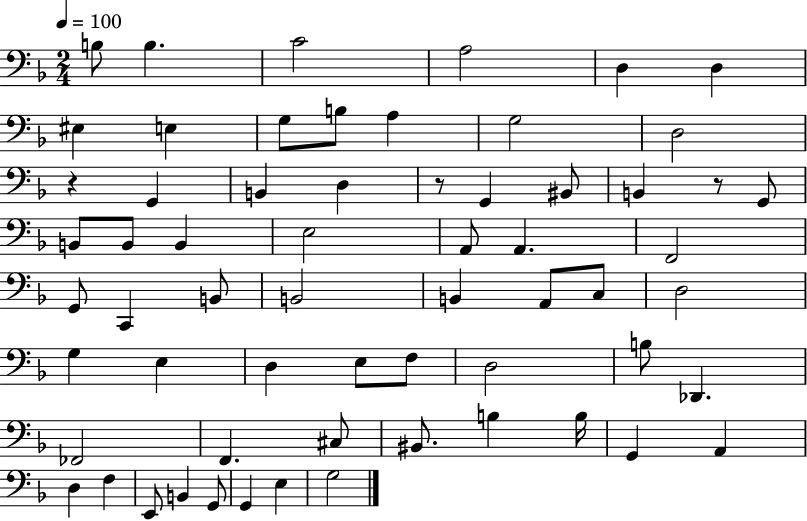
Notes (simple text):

B3/e B3/q. C4/h A3/h D3/q D3/q E#3/q E3/q G3/e B3/e A3/q G3/h D3/h R/q G2/q B2/q D3/q R/e G2/q B#2/e B2/q R/e G2/e B2/e B2/e B2/q E3/h A2/e A2/q. F2/h G2/e C2/q B2/e B2/h B2/q A2/e C3/e D3/h G3/q E3/q D3/q E3/e F3/e D3/h B3/e Db2/q. Fb2/h F2/q. C#3/e B#2/e. B3/q B3/s G2/q A2/q D3/q F3/q E2/e B2/q G2/e G2/q E3/q G3/h